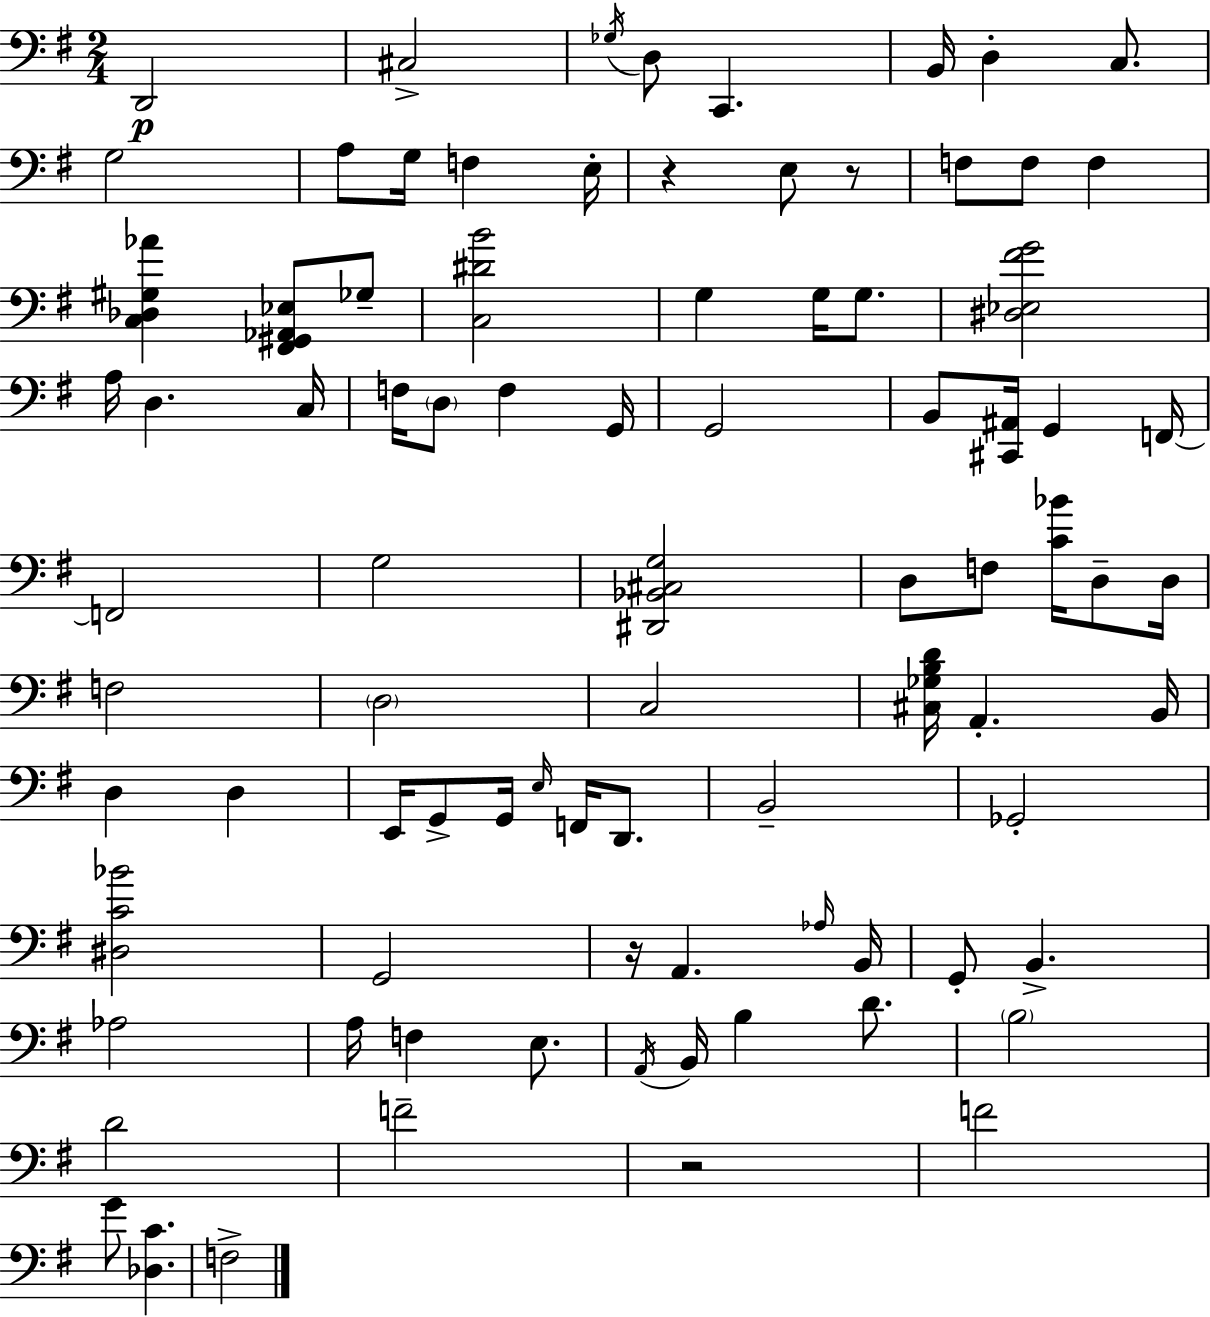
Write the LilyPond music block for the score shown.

{
  \clef bass
  \numericTimeSignature
  \time 2/4
  \key e \minor
  d,2\p | cis2-> | \acciaccatura { ges16 } d8 c,4. | b,16 d4-. c8. | \break g2 | a8 g16 f4 e16-. | r4 e8 r8 | f8 f8 f4 | \break <c des gis aes'>4 <fis, gis, aes, ees>8 ges8-- | <c dis' b'>2 | g4 g16 g8. | <dis ees fis' g'>2 | \break a16 d4. c16 | f16 \parenthesize d8 f4 g,16 | g,2 | b,8 <cis, ais,>16 g,4 f,16~ | \break f,2 | g2 | <dis, bes, cis g>2 | d8 f8 <c' bes'>16 d8-- d16 | \break f2 | \parenthesize d2 | c2 | <cis ges b d'>16 a,4.-. b,16 | \break d4 d4 | e,16 g,8-> g,16 \grace { e16 } f,16 d,8. | b,2-- | ges,2-. | \break <dis c' bes'>2 | g,2 | r16 a,4. \grace { aes16 } b,16 | g,8-. b,4.-> | \break aes2 | a16 f4 e8. | \acciaccatura { a,16 } b,16 b4 d'8. | \parenthesize b2 | \break d'2 | f'2-- | r2 | f'2 | \break g'8 <des c'>4. | f2-> | \bar "|."
}